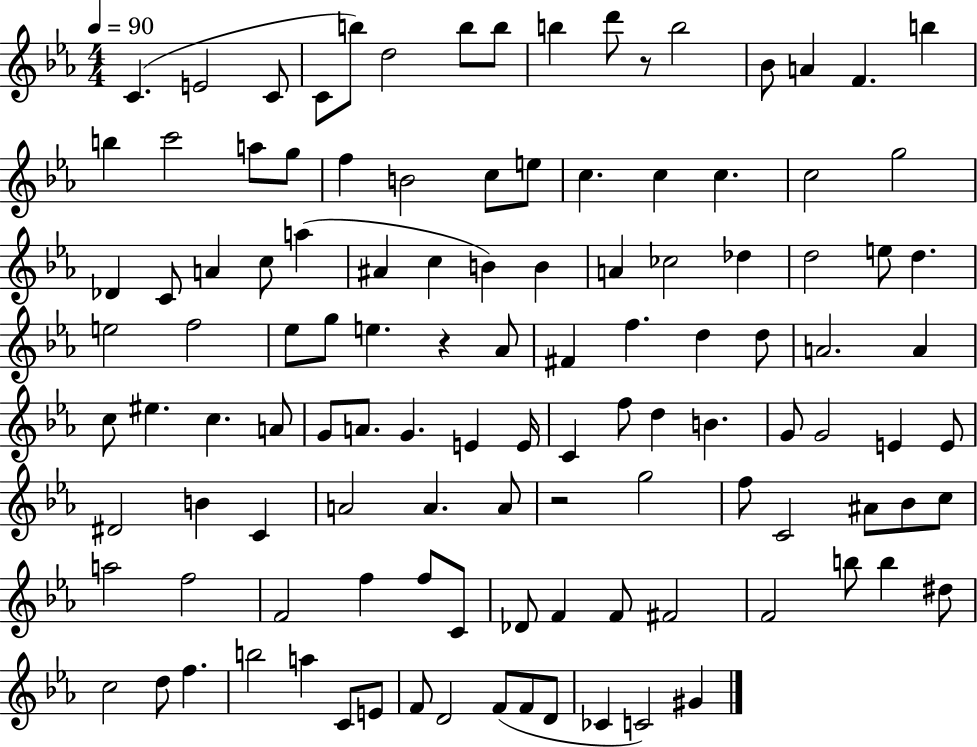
X:1
T:
M:4/4
L:1/8
Q:1/4=90
K:Eb
(C3 =E4 C | C =b) d4 =b =b | =b2 d' z =b4 | B =A2 F3 =b2 |
=b2 c'4 =a g | f2 =B4 c =e | c3 c2 c3 | c4 g4 |
_D2 C =A2 c (=a2 | ^A2 c2 =B2) =B2 | =A2 _c4 _d2 | d4 =e d3 |
=e4 f4 | e g =e3 z2 A | ^F2 =f3 d2 d | =A6 =A2 |
c ^e3 c3 =A | G =A3/2 G3 =E2 =E/2 | C2 f d2 =B3 | G G4 =E2 =E |
^D4 =B2 C2 | =A4 =A3 =A | z4 g4 | f C4 ^A B c |
=a4 f4 | F4 f2 f C | _D F2 F ^F4 | F4 =b =b2 ^d |
c4 d f3 | =b4 =a2 C =E | F D4 (F F D | _C2 =C4) ^G2 |]